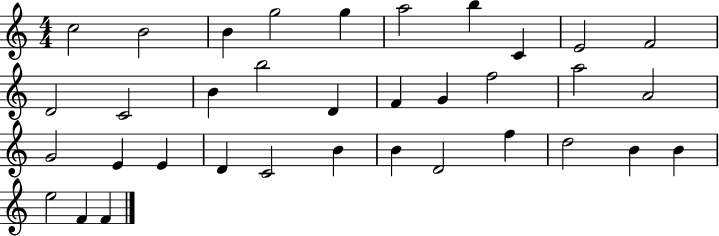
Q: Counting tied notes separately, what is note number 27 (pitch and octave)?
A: B4